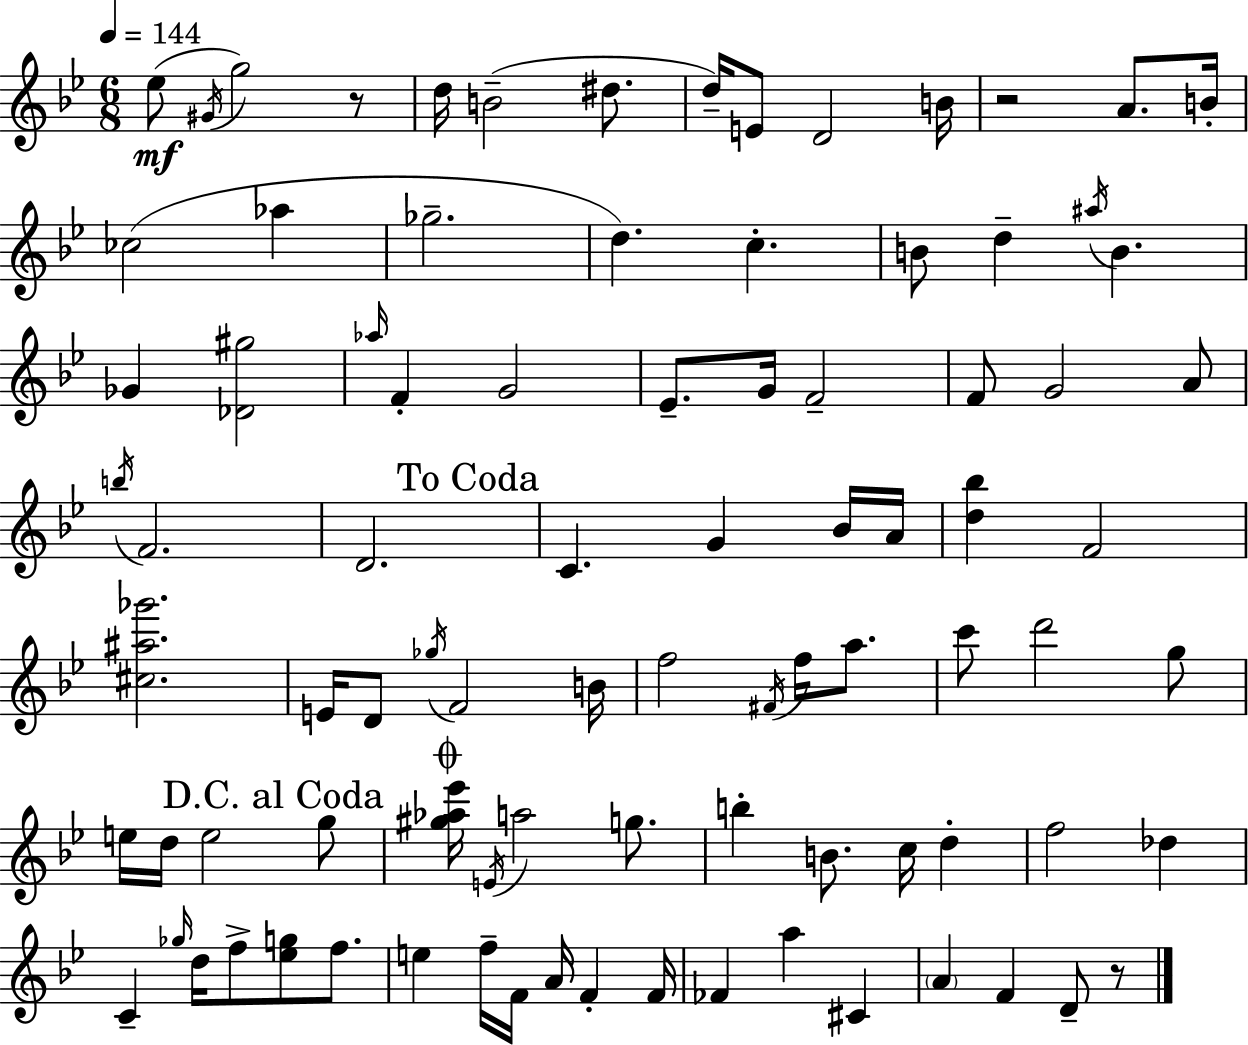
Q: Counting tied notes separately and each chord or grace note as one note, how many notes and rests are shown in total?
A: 89